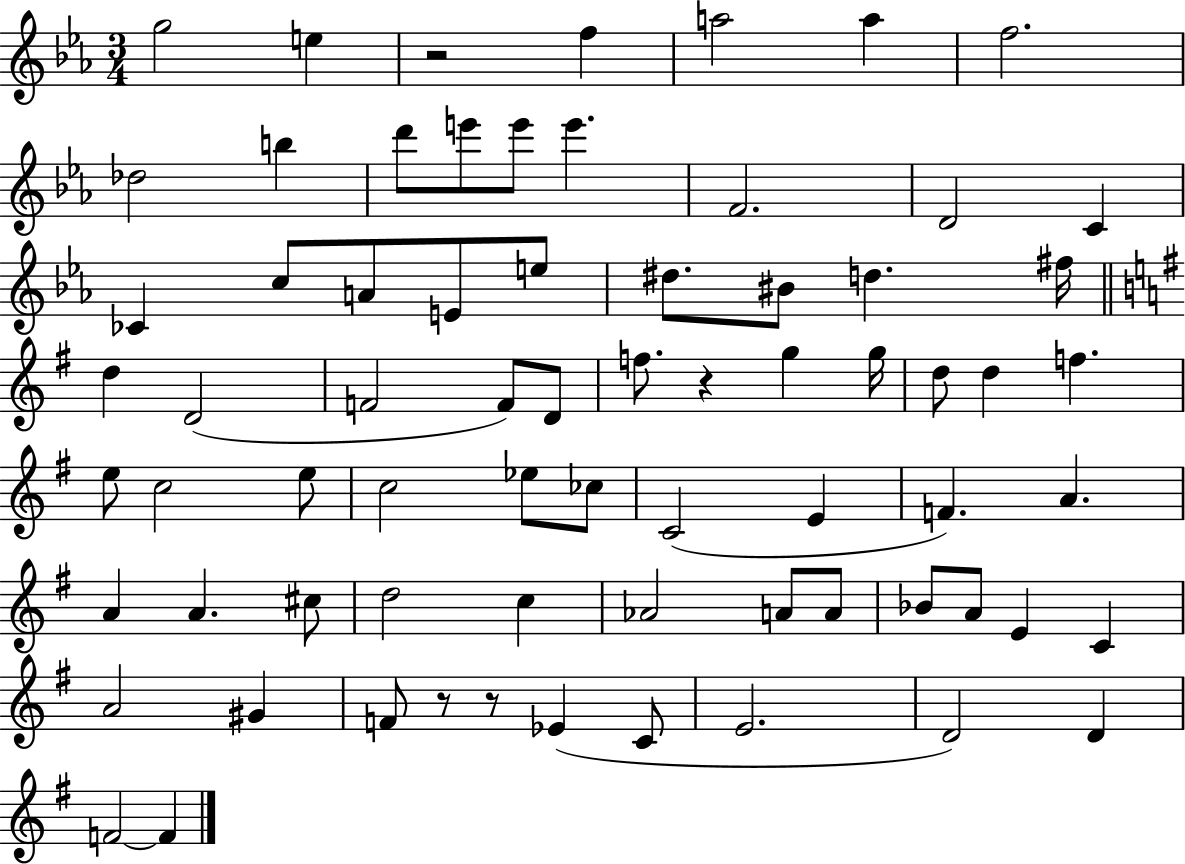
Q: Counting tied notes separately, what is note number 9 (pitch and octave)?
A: D6